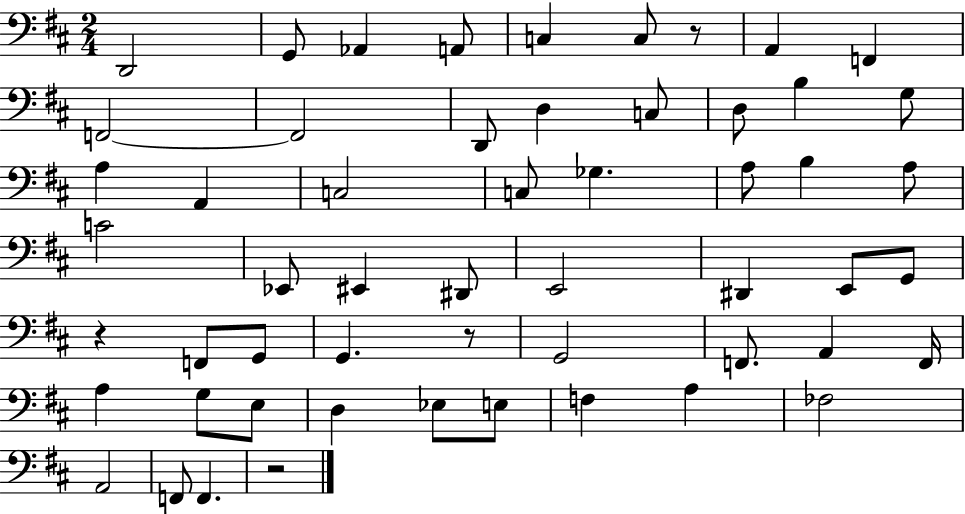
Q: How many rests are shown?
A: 4